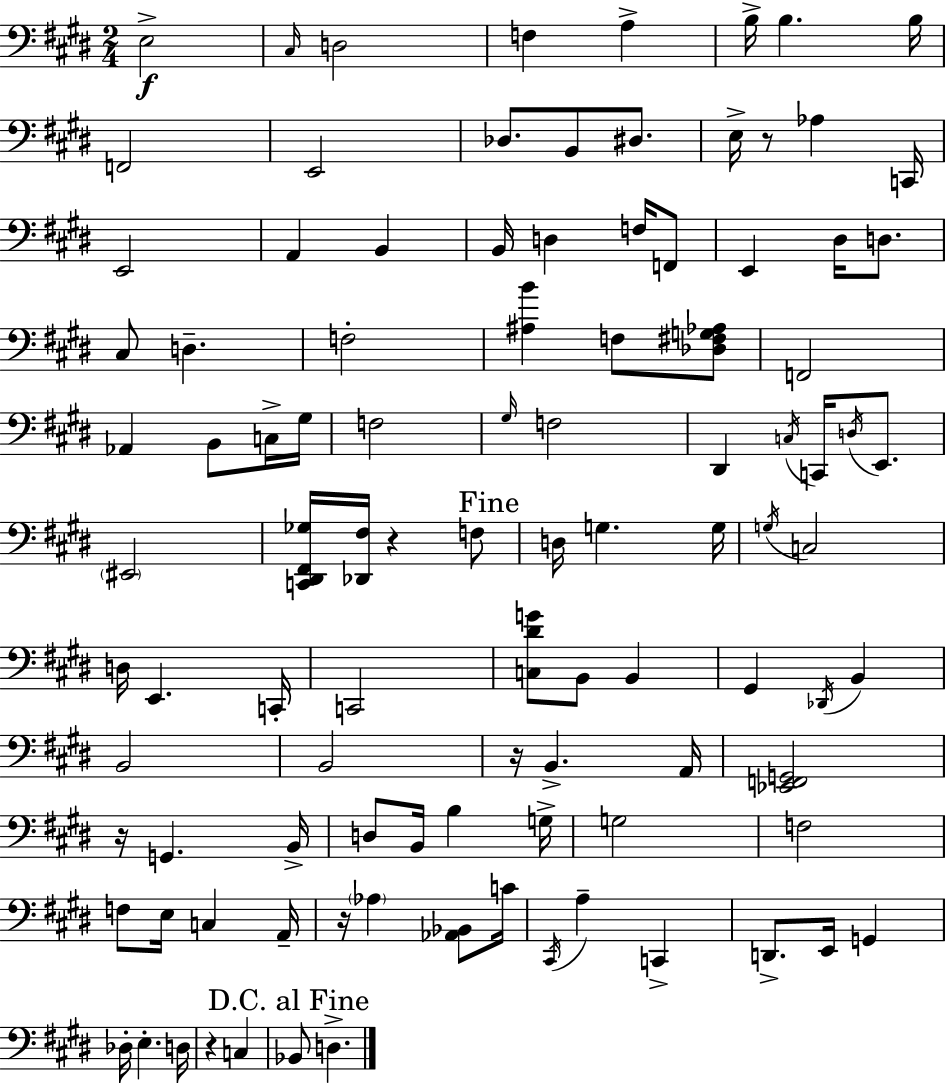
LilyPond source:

{
  \clef bass
  \numericTimeSignature
  \time 2/4
  \key e \major
  e2->\f | \grace { cis16 } d2 | f4 a4-> | b16-> b4. b16 | \break f,2 | e,2 | des8. b,8 dis8. | e16-> r8 aes4 c,16 | \break e,2 | a,4 b,4 | b,16 d4 f16 f,8 | e,4 dis16 d8. | \break cis8 d4.-- | f2-. | <ais b'>4 f8 <des fis g aes>8 | f,2 | \break aes,4 b,8 c16-> gis16 | f2 | \grace { gis16 } f2 | dis,4 \acciaccatura { c16 } c,16 \acciaccatura { d16 } e,8. | \break \parenthesize eis,2 | <c, dis, fis, ges>16 <des, fis>16 r4 f8 | \once \override Score.RehearsalMark.break-visibility = #begin-of-line-invisible \once \override Score.RehearsalMark.self-alignment-X = #RIGHT \mark "Fine" d16 g4. g16 | \acciaccatura { g16 } c2 | \break d16 e,4. c,16-. | c,2 | <c dis' g'>8 b,8 b,4 | gis,4 \acciaccatura { des,16 } b,4 | \break b,2 | b,2 | r16 b,4.-> a,16 | <ees, f, g,>2 | \break r16 g,4. b,16-> | d8 b,16 b4 g16-> | g2 | f2 | \break f8 e16 c4 a,16-- | r16 \parenthesize aes4 <aes, bes,>8 c'16 | \acciaccatura { cis,16 } a4-- c,4-> | d,8.-> e,16 g,4 | \break des16-. e4.-. d16 | r4 c4 | bes,8 d4.-> | \once \override Score.RehearsalMark.break-visibility = #begin-of-line-invisible \once \override Score.RehearsalMark.self-alignment-X = #RIGHT \mark "D.C. al Fine" \bar "|."
}